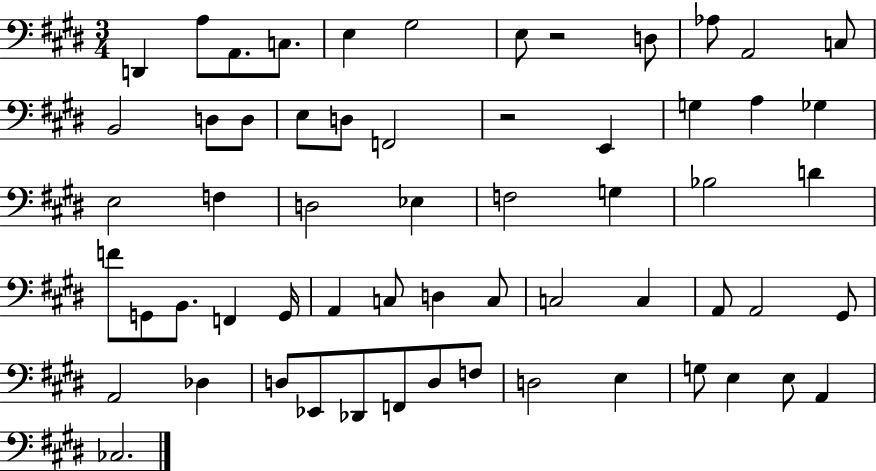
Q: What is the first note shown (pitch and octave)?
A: D2